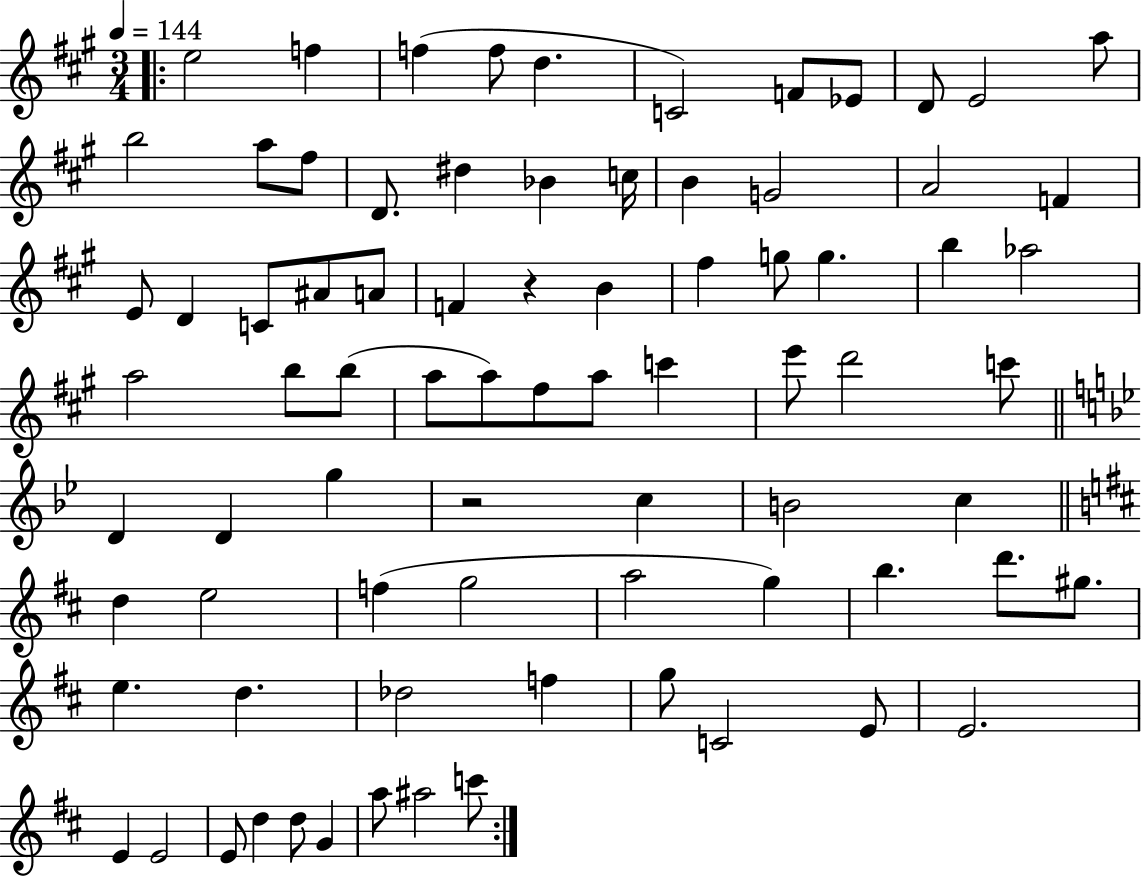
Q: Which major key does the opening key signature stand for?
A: A major